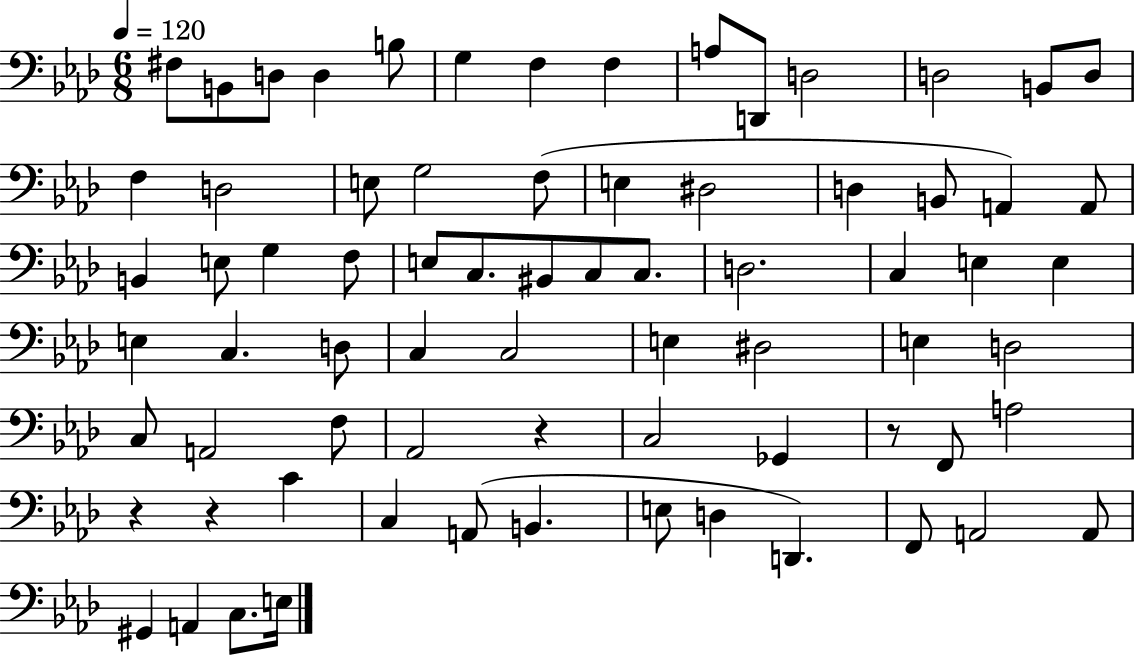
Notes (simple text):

F#3/e B2/e D3/e D3/q B3/e G3/q F3/q F3/q A3/e D2/e D3/h D3/h B2/e D3/e F3/q D3/h E3/e G3/h F3/e E3/q D#3/h D3/q B2/e A2/q A2/e B2/q E3/e G3/q F3/e E3/e C3/e. B#2/e C3/e C3/e. D3/h. C3/q E3/q E3/q E3/q C3/q. D3/e C3/q C3/h E3/q D#3/h E3/q D3/h C3/e A2/h F3/e Ab2/h R/q C3/h Gb2/q R/e F2/e A3/h R/q R/q C4/q C3/q A2/e B2/q. E3/e D3/q D2/q. F2/e A2/h A2/e G#2/q A2/q C3/e. E3/s